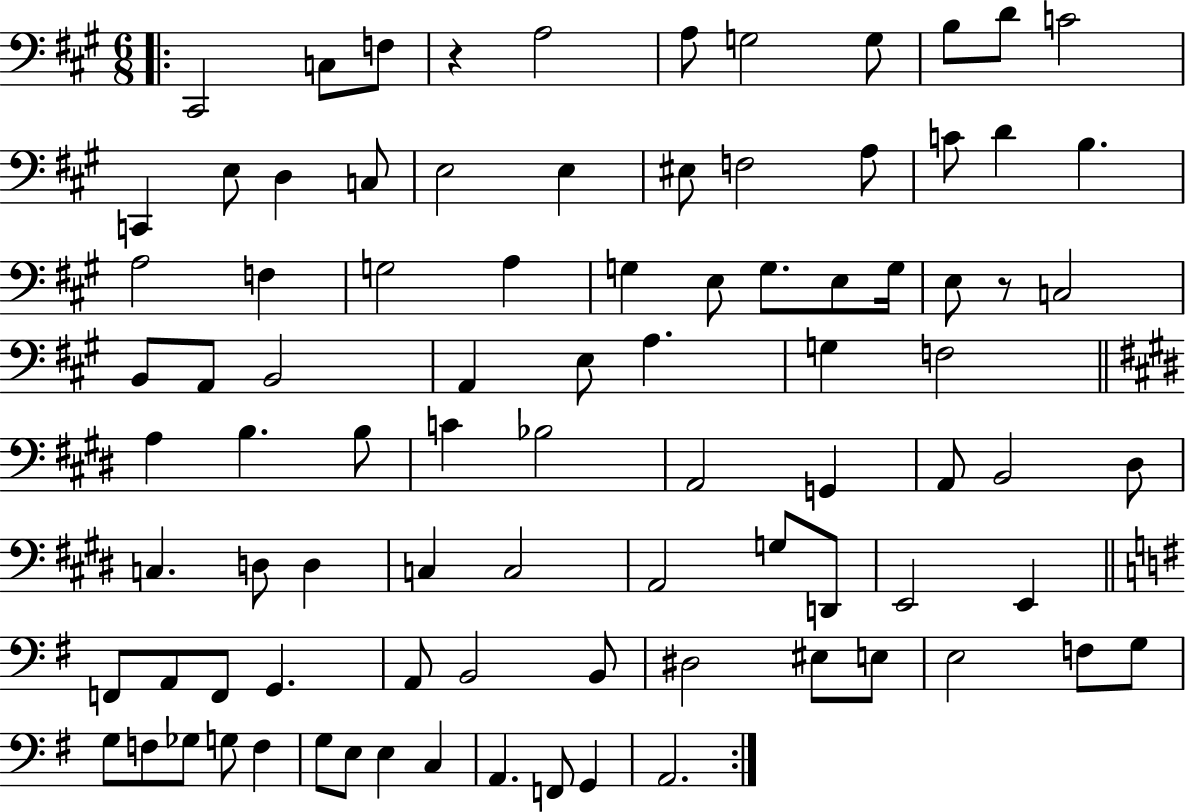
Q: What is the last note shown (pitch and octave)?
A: A2